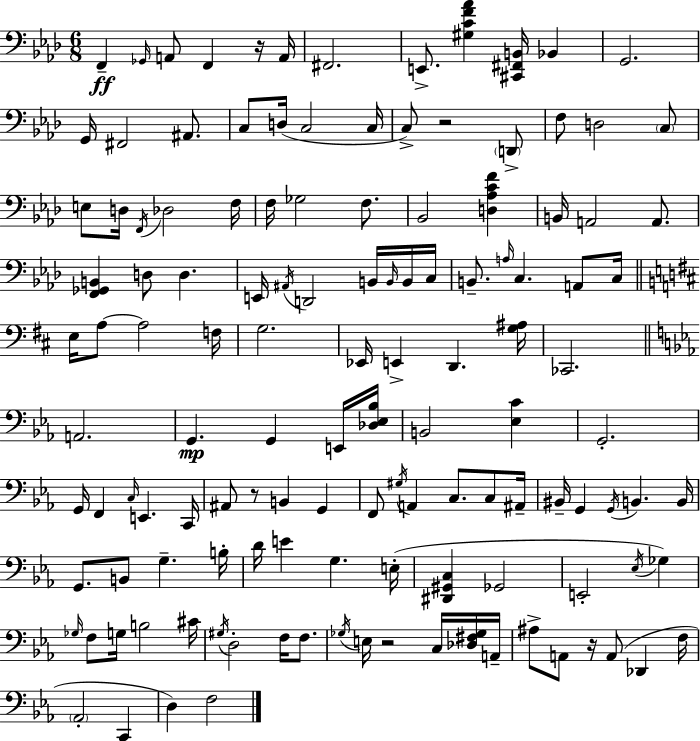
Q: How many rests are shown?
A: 5